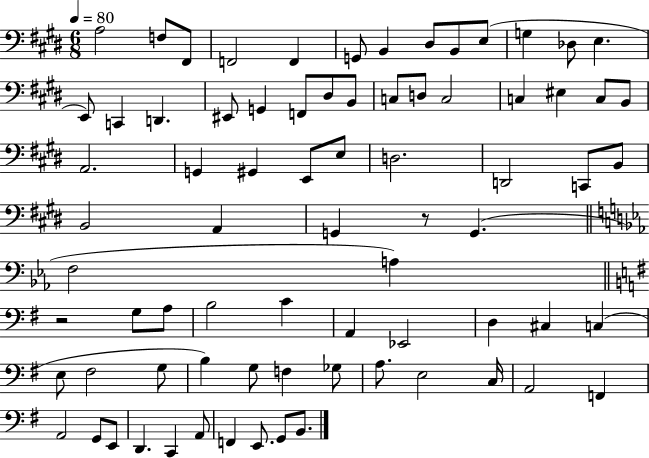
{
  \clef bass
  \numericTimeSignature
  \time 6/8
  \key e \major
  \tempo 4 = 80
  a2 f8 fis,8 | f,2 f,4 | g,8 b,4 dis8 b,8 e8( | g4 des8 e4. | \break e,8) c,4 d,4. | eis,8 g,4 f,8 dis8 b,8 | c8 d8 c2 | c4 eis4 c8 b,8 | \break a,2. | g,4 gis,4 e,8 e8 | d2. | d,2 c,8 b,8 | \break b,2 a,4 | g,4 r8 g,4.( | \bar "||" \break \key ees \major f2 a4) | \bar "||" \break \key g \major r2 g8 a8 | b2 c'4 | a,4 ees,2 | d4 cis4 c4( | \break e8 fis2 g8 | b4) g8 f4 ges8 | a8. e2 c16 | a,2 f,4 | \break a,2 g,8 e,8 | d,4. c,4 a,8 | f,4 e,8. g,8 b,8. | \bar "|."
}